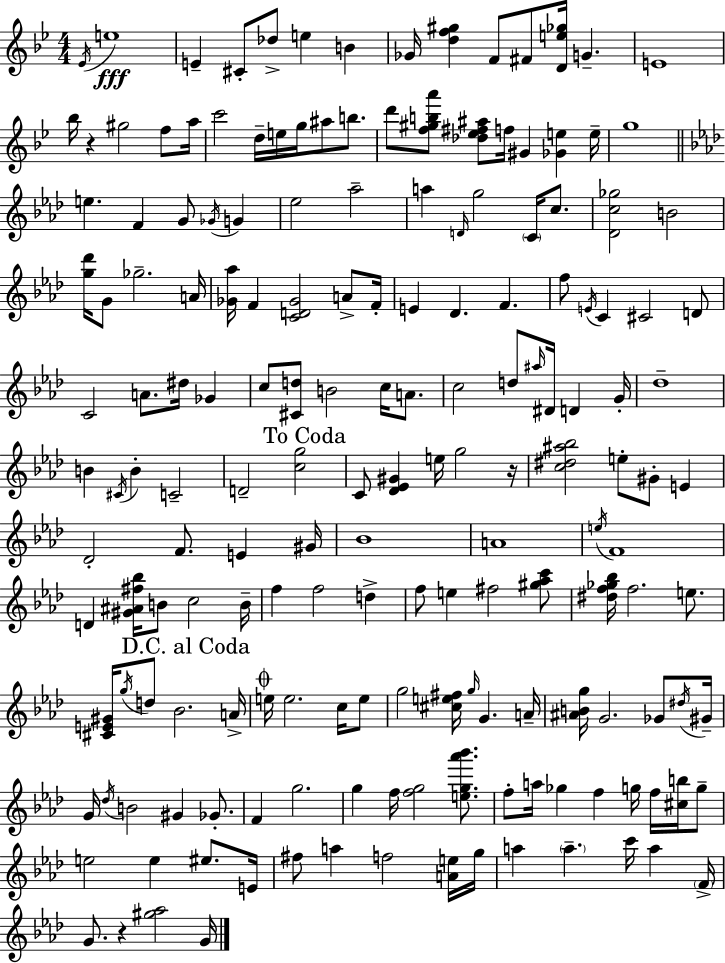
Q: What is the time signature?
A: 4/4